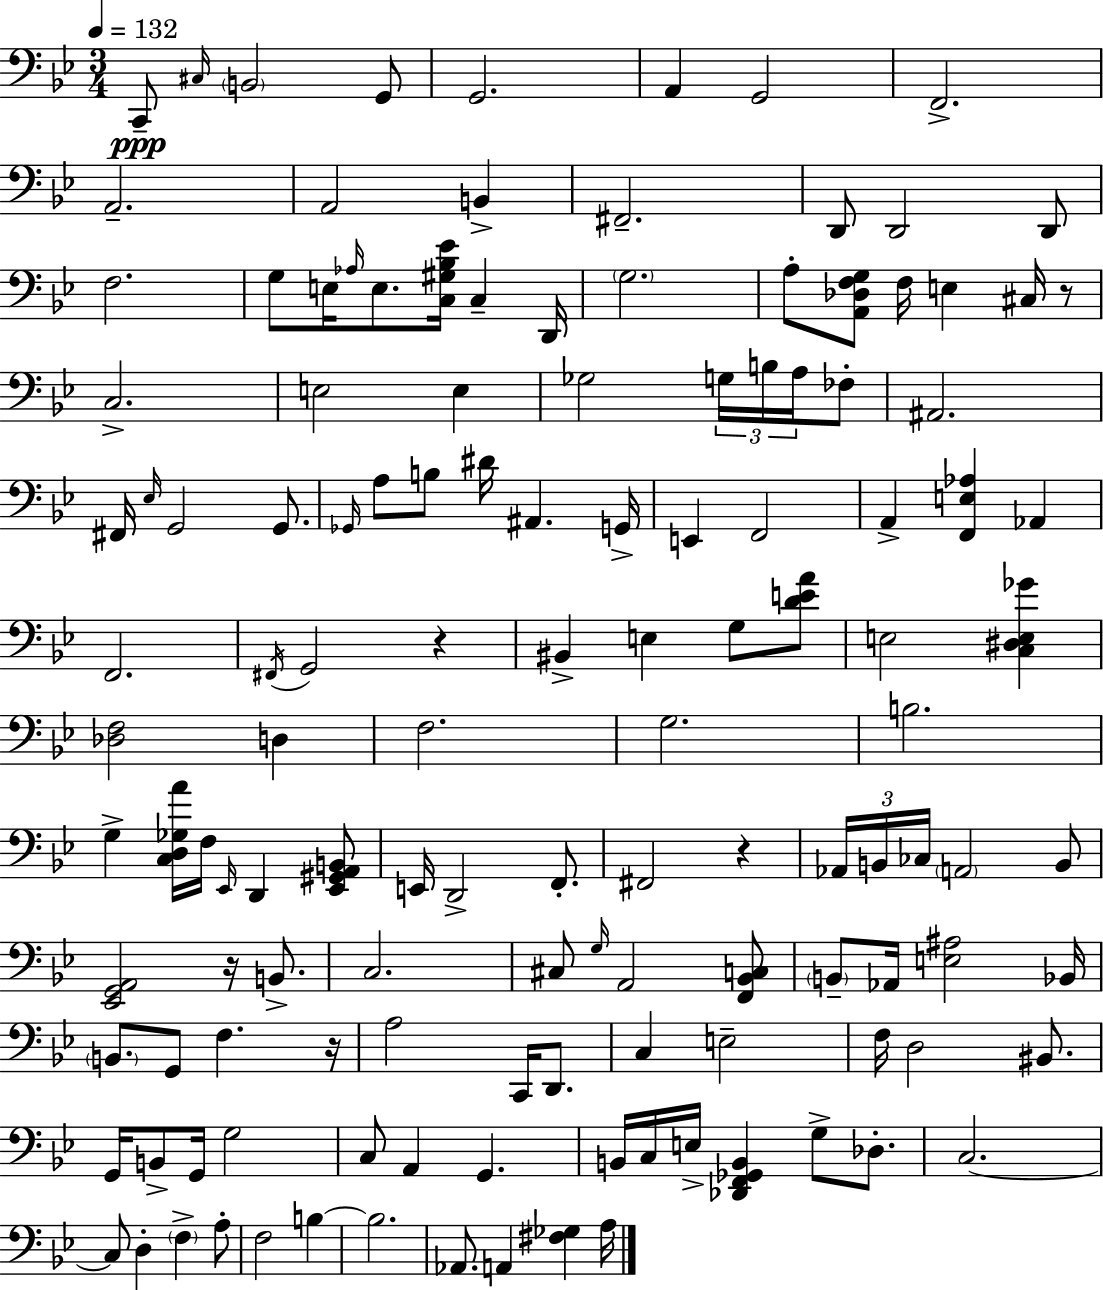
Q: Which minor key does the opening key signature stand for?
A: G minor